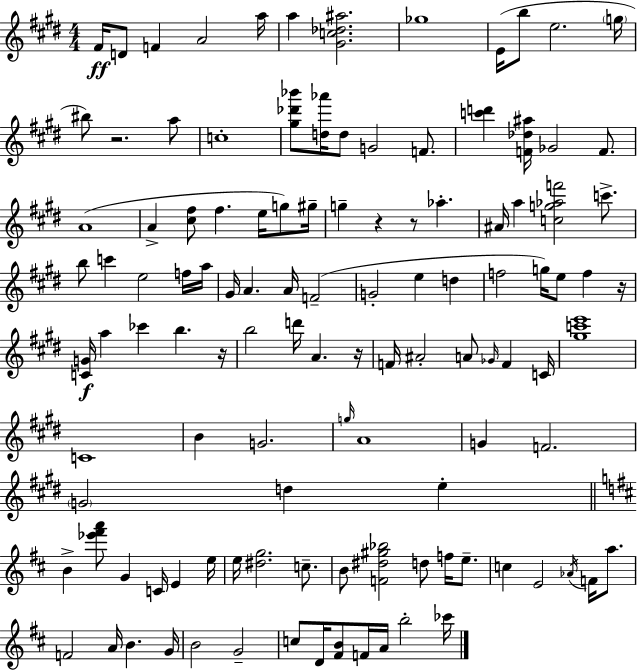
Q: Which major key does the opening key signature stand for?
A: E major